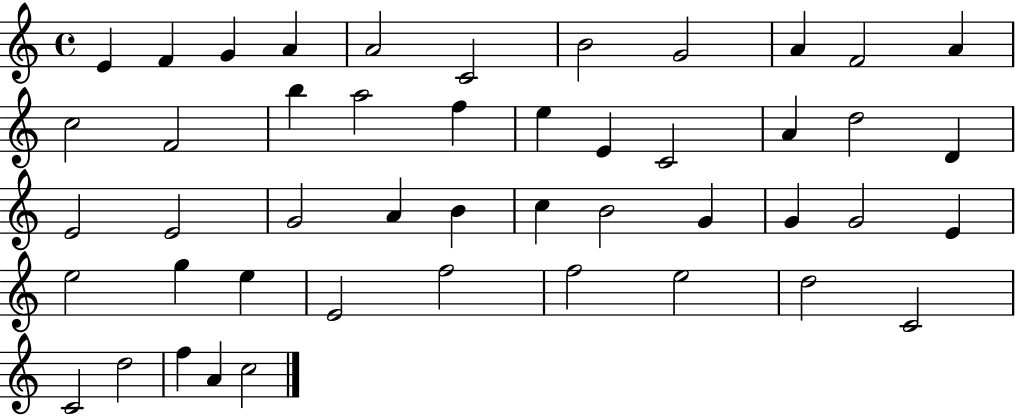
E4/q F4/q G4/q A4/q A4/h C4/h B4/h G4/h A4/q F4/h A4/q C5/h F4/h B5/q A5/h F5/q E5/q E4/q C4/h A4/q D5/h D4/q E4/h E4/h G4/h A4/q B4/q C5/q B4/h G4/q G4/q G4/h E4/q E5/h G5/q E5/q E4/h F5/h F5/h E5/h D5/h C4/h C4/h D5/h F5/q A4/q C5/h